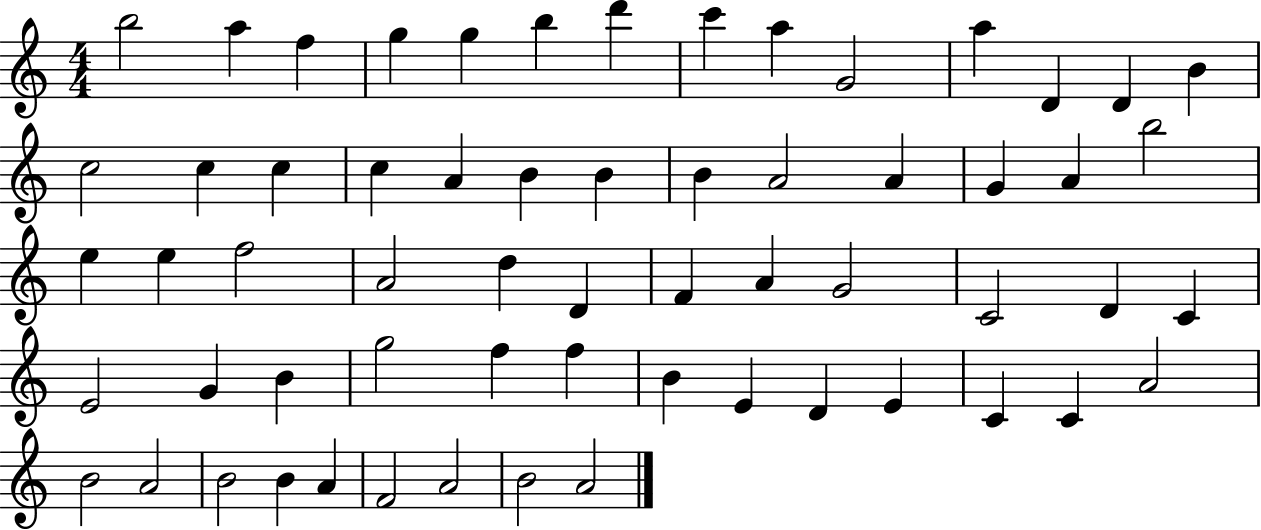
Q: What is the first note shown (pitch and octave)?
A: B5